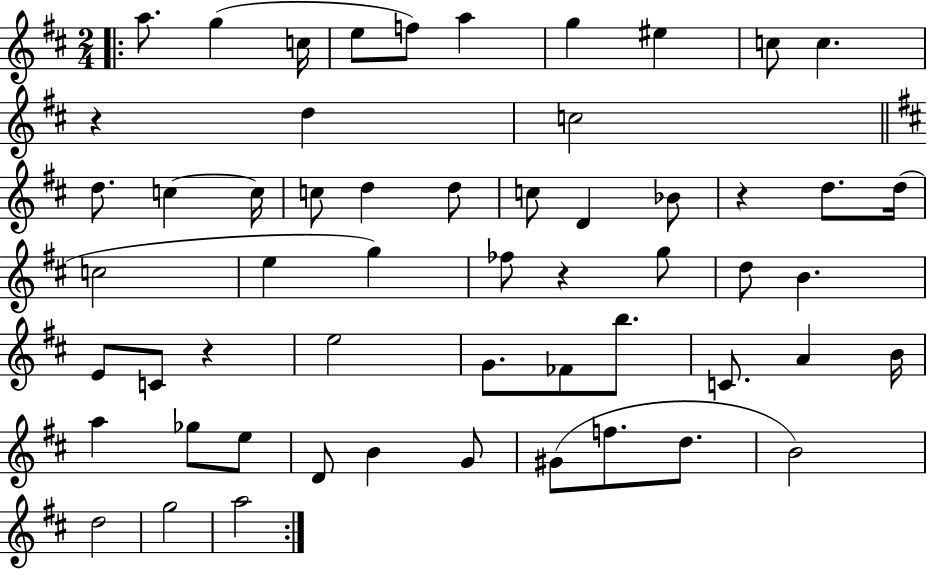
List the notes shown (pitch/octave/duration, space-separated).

A5/e. G5/q C5/s E5/e F5/e A5/q G5/q E#5/q C5/e C5/q. R/q D5/q C5/h D5/e. C5/q C5/s C5/e D5/q D5/e C5/e D4/q Bb4/e R/q D5/e. D5/s C5/h E5/q G5/q Fb5/e R/q G5/e D5/e B4/q. E4/e C4/e R/q E5/h G4/e. Fb4/e B5/e. C4/e. A4/q B4/s A5/q Gb5/e E5/e D4/e B4/q G4/e G#4/e F5/e. D5/e. B4/h D5/h G5/h A5/h